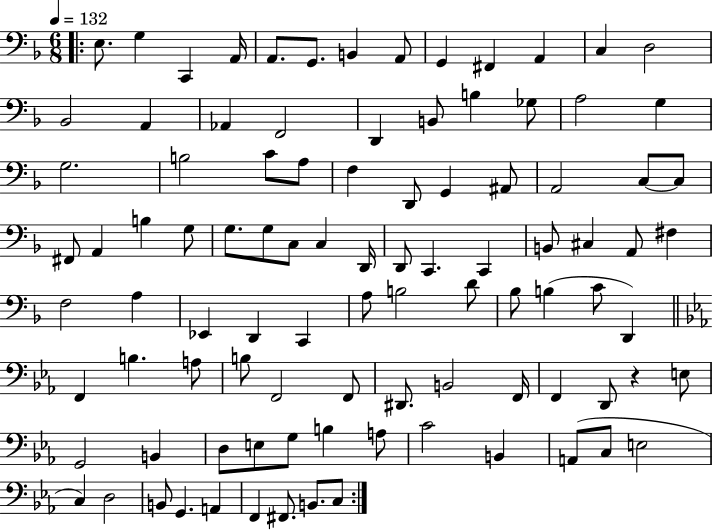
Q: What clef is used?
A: bass